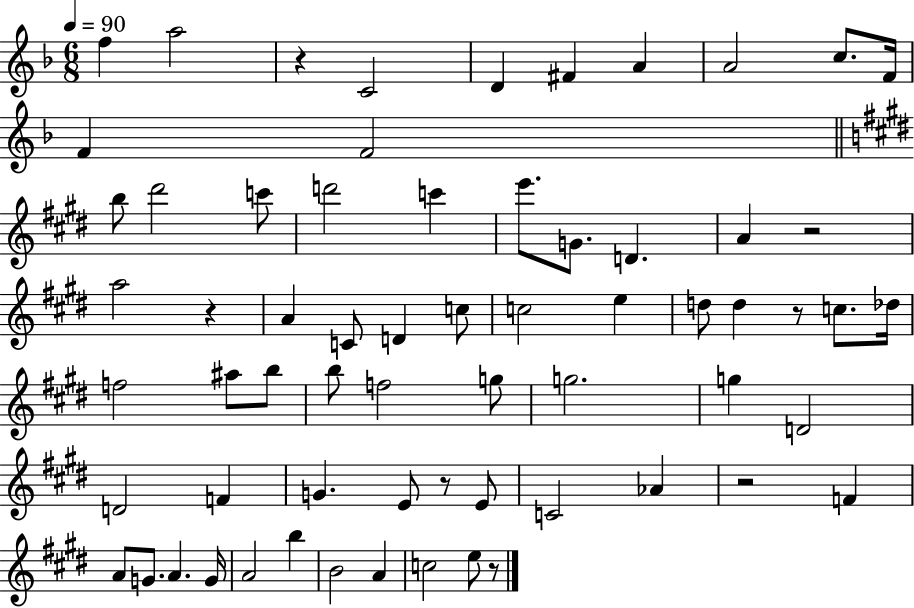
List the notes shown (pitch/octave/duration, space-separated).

F5/q A5/h R/q C4/h D4/q F#4/q A4/q A4/h C5/e. F4/s F4/q F4/h B5/e D#6/h C6/e D6/h C6/q E6/e. G4/e. D4/q. A4/q R/h A5/h R/q A4/q C4/e D4/q C5/e C5/h E5/q D5/e D5/q R/e C5/e. Db5/s F5/h A#5/e B5/e B5/e F5/h G5/e G5/h. G5/q D4/h D4/h F4/q G4/q. E4/e R/e E4/e C4/h Ab4/q R/h F4/q A4/e G4/e. A4/q. G4/s A4/h B5/q B4/h A4/q C5/h E5/e R/e